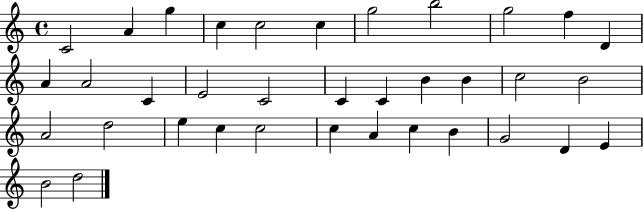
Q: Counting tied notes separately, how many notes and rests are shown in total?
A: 36